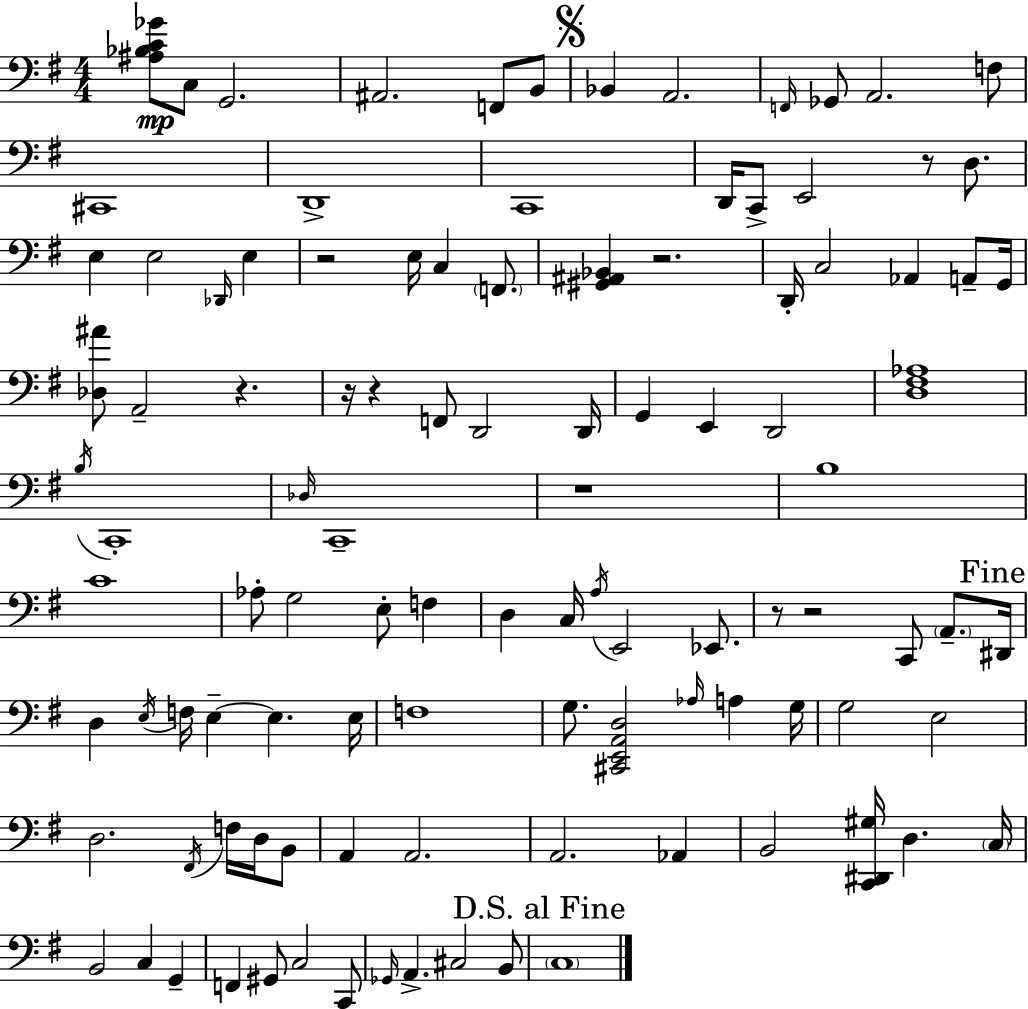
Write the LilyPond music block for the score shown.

{
  \clef bass
  \numericTimeSignature
  \time 4/4
  \key e \minor
  <ais bes c' ges'>8\mp c8 g,2. | ais,2. f,8 b,8 | \mark \markup { \musicglyph "scripts.segno" } bes,4 a,2. | \grace { f,16 } ges,8 a,2. f8 | \break cis,1 | d,1-> | c,1 | d,16 c,8-> e,2 r8 d8. | \break e4 e2 \grace { des,16 } e4 | r2 e16 c4 \parenthesize f,8. | <gis, ais, bes,>4 r2. | d,16-. c2 aes,4 a,8-- g,16 | \break <des ais'>8 a,2-- r4. | r16 r4 f,8 d,2 d,16 | g,4 e,4 d,2 | <d fis aes>1 | \break \acciaccatura { b16 } c,1-. | \grace { des16 } c,1-- | r1 | b1 | \break c'1 | aes8-. g2 e8-. f4 | d4 c16 \acciaccatura { a16 } e,2 ees,8. | r8 r2 c,8 \parenthesize a,8.-- dis,16 | \break \once \override Score.RehearsalMark.break-visibility = #begin-of-line-invisible \once \override Score.RehearsalMark.self-alignment-X = #RIGHT \mark "Fine" d4 \acciaccatura { e16 } f16 e4--~ e4. e16 | f1 | g8. <cis, e, a, d>2 \grace { aes16 } a4 g16 | g2 e2 | \break d2. \acciaccatura { fis,16 } f16 d16 b,8 | a,4 a,2. | a,2. aes,4 | b,2 <c, dis, gis>16 d4. \parenthesize c16 | \break b,2 c4 g,4-- | f,4 gis,8 c2 c,8 | \grace { ges,16 } a,4.-> cis2 b,8 | \parenthesize c1 | \break \once \override Score.RehearsalMark.break-visibility = #begin-of-line-invisible \once \override Score.RehearsalMark.self-alignment-X = #RIGHT \mark "D.S. al Fine" \bar "|."
}